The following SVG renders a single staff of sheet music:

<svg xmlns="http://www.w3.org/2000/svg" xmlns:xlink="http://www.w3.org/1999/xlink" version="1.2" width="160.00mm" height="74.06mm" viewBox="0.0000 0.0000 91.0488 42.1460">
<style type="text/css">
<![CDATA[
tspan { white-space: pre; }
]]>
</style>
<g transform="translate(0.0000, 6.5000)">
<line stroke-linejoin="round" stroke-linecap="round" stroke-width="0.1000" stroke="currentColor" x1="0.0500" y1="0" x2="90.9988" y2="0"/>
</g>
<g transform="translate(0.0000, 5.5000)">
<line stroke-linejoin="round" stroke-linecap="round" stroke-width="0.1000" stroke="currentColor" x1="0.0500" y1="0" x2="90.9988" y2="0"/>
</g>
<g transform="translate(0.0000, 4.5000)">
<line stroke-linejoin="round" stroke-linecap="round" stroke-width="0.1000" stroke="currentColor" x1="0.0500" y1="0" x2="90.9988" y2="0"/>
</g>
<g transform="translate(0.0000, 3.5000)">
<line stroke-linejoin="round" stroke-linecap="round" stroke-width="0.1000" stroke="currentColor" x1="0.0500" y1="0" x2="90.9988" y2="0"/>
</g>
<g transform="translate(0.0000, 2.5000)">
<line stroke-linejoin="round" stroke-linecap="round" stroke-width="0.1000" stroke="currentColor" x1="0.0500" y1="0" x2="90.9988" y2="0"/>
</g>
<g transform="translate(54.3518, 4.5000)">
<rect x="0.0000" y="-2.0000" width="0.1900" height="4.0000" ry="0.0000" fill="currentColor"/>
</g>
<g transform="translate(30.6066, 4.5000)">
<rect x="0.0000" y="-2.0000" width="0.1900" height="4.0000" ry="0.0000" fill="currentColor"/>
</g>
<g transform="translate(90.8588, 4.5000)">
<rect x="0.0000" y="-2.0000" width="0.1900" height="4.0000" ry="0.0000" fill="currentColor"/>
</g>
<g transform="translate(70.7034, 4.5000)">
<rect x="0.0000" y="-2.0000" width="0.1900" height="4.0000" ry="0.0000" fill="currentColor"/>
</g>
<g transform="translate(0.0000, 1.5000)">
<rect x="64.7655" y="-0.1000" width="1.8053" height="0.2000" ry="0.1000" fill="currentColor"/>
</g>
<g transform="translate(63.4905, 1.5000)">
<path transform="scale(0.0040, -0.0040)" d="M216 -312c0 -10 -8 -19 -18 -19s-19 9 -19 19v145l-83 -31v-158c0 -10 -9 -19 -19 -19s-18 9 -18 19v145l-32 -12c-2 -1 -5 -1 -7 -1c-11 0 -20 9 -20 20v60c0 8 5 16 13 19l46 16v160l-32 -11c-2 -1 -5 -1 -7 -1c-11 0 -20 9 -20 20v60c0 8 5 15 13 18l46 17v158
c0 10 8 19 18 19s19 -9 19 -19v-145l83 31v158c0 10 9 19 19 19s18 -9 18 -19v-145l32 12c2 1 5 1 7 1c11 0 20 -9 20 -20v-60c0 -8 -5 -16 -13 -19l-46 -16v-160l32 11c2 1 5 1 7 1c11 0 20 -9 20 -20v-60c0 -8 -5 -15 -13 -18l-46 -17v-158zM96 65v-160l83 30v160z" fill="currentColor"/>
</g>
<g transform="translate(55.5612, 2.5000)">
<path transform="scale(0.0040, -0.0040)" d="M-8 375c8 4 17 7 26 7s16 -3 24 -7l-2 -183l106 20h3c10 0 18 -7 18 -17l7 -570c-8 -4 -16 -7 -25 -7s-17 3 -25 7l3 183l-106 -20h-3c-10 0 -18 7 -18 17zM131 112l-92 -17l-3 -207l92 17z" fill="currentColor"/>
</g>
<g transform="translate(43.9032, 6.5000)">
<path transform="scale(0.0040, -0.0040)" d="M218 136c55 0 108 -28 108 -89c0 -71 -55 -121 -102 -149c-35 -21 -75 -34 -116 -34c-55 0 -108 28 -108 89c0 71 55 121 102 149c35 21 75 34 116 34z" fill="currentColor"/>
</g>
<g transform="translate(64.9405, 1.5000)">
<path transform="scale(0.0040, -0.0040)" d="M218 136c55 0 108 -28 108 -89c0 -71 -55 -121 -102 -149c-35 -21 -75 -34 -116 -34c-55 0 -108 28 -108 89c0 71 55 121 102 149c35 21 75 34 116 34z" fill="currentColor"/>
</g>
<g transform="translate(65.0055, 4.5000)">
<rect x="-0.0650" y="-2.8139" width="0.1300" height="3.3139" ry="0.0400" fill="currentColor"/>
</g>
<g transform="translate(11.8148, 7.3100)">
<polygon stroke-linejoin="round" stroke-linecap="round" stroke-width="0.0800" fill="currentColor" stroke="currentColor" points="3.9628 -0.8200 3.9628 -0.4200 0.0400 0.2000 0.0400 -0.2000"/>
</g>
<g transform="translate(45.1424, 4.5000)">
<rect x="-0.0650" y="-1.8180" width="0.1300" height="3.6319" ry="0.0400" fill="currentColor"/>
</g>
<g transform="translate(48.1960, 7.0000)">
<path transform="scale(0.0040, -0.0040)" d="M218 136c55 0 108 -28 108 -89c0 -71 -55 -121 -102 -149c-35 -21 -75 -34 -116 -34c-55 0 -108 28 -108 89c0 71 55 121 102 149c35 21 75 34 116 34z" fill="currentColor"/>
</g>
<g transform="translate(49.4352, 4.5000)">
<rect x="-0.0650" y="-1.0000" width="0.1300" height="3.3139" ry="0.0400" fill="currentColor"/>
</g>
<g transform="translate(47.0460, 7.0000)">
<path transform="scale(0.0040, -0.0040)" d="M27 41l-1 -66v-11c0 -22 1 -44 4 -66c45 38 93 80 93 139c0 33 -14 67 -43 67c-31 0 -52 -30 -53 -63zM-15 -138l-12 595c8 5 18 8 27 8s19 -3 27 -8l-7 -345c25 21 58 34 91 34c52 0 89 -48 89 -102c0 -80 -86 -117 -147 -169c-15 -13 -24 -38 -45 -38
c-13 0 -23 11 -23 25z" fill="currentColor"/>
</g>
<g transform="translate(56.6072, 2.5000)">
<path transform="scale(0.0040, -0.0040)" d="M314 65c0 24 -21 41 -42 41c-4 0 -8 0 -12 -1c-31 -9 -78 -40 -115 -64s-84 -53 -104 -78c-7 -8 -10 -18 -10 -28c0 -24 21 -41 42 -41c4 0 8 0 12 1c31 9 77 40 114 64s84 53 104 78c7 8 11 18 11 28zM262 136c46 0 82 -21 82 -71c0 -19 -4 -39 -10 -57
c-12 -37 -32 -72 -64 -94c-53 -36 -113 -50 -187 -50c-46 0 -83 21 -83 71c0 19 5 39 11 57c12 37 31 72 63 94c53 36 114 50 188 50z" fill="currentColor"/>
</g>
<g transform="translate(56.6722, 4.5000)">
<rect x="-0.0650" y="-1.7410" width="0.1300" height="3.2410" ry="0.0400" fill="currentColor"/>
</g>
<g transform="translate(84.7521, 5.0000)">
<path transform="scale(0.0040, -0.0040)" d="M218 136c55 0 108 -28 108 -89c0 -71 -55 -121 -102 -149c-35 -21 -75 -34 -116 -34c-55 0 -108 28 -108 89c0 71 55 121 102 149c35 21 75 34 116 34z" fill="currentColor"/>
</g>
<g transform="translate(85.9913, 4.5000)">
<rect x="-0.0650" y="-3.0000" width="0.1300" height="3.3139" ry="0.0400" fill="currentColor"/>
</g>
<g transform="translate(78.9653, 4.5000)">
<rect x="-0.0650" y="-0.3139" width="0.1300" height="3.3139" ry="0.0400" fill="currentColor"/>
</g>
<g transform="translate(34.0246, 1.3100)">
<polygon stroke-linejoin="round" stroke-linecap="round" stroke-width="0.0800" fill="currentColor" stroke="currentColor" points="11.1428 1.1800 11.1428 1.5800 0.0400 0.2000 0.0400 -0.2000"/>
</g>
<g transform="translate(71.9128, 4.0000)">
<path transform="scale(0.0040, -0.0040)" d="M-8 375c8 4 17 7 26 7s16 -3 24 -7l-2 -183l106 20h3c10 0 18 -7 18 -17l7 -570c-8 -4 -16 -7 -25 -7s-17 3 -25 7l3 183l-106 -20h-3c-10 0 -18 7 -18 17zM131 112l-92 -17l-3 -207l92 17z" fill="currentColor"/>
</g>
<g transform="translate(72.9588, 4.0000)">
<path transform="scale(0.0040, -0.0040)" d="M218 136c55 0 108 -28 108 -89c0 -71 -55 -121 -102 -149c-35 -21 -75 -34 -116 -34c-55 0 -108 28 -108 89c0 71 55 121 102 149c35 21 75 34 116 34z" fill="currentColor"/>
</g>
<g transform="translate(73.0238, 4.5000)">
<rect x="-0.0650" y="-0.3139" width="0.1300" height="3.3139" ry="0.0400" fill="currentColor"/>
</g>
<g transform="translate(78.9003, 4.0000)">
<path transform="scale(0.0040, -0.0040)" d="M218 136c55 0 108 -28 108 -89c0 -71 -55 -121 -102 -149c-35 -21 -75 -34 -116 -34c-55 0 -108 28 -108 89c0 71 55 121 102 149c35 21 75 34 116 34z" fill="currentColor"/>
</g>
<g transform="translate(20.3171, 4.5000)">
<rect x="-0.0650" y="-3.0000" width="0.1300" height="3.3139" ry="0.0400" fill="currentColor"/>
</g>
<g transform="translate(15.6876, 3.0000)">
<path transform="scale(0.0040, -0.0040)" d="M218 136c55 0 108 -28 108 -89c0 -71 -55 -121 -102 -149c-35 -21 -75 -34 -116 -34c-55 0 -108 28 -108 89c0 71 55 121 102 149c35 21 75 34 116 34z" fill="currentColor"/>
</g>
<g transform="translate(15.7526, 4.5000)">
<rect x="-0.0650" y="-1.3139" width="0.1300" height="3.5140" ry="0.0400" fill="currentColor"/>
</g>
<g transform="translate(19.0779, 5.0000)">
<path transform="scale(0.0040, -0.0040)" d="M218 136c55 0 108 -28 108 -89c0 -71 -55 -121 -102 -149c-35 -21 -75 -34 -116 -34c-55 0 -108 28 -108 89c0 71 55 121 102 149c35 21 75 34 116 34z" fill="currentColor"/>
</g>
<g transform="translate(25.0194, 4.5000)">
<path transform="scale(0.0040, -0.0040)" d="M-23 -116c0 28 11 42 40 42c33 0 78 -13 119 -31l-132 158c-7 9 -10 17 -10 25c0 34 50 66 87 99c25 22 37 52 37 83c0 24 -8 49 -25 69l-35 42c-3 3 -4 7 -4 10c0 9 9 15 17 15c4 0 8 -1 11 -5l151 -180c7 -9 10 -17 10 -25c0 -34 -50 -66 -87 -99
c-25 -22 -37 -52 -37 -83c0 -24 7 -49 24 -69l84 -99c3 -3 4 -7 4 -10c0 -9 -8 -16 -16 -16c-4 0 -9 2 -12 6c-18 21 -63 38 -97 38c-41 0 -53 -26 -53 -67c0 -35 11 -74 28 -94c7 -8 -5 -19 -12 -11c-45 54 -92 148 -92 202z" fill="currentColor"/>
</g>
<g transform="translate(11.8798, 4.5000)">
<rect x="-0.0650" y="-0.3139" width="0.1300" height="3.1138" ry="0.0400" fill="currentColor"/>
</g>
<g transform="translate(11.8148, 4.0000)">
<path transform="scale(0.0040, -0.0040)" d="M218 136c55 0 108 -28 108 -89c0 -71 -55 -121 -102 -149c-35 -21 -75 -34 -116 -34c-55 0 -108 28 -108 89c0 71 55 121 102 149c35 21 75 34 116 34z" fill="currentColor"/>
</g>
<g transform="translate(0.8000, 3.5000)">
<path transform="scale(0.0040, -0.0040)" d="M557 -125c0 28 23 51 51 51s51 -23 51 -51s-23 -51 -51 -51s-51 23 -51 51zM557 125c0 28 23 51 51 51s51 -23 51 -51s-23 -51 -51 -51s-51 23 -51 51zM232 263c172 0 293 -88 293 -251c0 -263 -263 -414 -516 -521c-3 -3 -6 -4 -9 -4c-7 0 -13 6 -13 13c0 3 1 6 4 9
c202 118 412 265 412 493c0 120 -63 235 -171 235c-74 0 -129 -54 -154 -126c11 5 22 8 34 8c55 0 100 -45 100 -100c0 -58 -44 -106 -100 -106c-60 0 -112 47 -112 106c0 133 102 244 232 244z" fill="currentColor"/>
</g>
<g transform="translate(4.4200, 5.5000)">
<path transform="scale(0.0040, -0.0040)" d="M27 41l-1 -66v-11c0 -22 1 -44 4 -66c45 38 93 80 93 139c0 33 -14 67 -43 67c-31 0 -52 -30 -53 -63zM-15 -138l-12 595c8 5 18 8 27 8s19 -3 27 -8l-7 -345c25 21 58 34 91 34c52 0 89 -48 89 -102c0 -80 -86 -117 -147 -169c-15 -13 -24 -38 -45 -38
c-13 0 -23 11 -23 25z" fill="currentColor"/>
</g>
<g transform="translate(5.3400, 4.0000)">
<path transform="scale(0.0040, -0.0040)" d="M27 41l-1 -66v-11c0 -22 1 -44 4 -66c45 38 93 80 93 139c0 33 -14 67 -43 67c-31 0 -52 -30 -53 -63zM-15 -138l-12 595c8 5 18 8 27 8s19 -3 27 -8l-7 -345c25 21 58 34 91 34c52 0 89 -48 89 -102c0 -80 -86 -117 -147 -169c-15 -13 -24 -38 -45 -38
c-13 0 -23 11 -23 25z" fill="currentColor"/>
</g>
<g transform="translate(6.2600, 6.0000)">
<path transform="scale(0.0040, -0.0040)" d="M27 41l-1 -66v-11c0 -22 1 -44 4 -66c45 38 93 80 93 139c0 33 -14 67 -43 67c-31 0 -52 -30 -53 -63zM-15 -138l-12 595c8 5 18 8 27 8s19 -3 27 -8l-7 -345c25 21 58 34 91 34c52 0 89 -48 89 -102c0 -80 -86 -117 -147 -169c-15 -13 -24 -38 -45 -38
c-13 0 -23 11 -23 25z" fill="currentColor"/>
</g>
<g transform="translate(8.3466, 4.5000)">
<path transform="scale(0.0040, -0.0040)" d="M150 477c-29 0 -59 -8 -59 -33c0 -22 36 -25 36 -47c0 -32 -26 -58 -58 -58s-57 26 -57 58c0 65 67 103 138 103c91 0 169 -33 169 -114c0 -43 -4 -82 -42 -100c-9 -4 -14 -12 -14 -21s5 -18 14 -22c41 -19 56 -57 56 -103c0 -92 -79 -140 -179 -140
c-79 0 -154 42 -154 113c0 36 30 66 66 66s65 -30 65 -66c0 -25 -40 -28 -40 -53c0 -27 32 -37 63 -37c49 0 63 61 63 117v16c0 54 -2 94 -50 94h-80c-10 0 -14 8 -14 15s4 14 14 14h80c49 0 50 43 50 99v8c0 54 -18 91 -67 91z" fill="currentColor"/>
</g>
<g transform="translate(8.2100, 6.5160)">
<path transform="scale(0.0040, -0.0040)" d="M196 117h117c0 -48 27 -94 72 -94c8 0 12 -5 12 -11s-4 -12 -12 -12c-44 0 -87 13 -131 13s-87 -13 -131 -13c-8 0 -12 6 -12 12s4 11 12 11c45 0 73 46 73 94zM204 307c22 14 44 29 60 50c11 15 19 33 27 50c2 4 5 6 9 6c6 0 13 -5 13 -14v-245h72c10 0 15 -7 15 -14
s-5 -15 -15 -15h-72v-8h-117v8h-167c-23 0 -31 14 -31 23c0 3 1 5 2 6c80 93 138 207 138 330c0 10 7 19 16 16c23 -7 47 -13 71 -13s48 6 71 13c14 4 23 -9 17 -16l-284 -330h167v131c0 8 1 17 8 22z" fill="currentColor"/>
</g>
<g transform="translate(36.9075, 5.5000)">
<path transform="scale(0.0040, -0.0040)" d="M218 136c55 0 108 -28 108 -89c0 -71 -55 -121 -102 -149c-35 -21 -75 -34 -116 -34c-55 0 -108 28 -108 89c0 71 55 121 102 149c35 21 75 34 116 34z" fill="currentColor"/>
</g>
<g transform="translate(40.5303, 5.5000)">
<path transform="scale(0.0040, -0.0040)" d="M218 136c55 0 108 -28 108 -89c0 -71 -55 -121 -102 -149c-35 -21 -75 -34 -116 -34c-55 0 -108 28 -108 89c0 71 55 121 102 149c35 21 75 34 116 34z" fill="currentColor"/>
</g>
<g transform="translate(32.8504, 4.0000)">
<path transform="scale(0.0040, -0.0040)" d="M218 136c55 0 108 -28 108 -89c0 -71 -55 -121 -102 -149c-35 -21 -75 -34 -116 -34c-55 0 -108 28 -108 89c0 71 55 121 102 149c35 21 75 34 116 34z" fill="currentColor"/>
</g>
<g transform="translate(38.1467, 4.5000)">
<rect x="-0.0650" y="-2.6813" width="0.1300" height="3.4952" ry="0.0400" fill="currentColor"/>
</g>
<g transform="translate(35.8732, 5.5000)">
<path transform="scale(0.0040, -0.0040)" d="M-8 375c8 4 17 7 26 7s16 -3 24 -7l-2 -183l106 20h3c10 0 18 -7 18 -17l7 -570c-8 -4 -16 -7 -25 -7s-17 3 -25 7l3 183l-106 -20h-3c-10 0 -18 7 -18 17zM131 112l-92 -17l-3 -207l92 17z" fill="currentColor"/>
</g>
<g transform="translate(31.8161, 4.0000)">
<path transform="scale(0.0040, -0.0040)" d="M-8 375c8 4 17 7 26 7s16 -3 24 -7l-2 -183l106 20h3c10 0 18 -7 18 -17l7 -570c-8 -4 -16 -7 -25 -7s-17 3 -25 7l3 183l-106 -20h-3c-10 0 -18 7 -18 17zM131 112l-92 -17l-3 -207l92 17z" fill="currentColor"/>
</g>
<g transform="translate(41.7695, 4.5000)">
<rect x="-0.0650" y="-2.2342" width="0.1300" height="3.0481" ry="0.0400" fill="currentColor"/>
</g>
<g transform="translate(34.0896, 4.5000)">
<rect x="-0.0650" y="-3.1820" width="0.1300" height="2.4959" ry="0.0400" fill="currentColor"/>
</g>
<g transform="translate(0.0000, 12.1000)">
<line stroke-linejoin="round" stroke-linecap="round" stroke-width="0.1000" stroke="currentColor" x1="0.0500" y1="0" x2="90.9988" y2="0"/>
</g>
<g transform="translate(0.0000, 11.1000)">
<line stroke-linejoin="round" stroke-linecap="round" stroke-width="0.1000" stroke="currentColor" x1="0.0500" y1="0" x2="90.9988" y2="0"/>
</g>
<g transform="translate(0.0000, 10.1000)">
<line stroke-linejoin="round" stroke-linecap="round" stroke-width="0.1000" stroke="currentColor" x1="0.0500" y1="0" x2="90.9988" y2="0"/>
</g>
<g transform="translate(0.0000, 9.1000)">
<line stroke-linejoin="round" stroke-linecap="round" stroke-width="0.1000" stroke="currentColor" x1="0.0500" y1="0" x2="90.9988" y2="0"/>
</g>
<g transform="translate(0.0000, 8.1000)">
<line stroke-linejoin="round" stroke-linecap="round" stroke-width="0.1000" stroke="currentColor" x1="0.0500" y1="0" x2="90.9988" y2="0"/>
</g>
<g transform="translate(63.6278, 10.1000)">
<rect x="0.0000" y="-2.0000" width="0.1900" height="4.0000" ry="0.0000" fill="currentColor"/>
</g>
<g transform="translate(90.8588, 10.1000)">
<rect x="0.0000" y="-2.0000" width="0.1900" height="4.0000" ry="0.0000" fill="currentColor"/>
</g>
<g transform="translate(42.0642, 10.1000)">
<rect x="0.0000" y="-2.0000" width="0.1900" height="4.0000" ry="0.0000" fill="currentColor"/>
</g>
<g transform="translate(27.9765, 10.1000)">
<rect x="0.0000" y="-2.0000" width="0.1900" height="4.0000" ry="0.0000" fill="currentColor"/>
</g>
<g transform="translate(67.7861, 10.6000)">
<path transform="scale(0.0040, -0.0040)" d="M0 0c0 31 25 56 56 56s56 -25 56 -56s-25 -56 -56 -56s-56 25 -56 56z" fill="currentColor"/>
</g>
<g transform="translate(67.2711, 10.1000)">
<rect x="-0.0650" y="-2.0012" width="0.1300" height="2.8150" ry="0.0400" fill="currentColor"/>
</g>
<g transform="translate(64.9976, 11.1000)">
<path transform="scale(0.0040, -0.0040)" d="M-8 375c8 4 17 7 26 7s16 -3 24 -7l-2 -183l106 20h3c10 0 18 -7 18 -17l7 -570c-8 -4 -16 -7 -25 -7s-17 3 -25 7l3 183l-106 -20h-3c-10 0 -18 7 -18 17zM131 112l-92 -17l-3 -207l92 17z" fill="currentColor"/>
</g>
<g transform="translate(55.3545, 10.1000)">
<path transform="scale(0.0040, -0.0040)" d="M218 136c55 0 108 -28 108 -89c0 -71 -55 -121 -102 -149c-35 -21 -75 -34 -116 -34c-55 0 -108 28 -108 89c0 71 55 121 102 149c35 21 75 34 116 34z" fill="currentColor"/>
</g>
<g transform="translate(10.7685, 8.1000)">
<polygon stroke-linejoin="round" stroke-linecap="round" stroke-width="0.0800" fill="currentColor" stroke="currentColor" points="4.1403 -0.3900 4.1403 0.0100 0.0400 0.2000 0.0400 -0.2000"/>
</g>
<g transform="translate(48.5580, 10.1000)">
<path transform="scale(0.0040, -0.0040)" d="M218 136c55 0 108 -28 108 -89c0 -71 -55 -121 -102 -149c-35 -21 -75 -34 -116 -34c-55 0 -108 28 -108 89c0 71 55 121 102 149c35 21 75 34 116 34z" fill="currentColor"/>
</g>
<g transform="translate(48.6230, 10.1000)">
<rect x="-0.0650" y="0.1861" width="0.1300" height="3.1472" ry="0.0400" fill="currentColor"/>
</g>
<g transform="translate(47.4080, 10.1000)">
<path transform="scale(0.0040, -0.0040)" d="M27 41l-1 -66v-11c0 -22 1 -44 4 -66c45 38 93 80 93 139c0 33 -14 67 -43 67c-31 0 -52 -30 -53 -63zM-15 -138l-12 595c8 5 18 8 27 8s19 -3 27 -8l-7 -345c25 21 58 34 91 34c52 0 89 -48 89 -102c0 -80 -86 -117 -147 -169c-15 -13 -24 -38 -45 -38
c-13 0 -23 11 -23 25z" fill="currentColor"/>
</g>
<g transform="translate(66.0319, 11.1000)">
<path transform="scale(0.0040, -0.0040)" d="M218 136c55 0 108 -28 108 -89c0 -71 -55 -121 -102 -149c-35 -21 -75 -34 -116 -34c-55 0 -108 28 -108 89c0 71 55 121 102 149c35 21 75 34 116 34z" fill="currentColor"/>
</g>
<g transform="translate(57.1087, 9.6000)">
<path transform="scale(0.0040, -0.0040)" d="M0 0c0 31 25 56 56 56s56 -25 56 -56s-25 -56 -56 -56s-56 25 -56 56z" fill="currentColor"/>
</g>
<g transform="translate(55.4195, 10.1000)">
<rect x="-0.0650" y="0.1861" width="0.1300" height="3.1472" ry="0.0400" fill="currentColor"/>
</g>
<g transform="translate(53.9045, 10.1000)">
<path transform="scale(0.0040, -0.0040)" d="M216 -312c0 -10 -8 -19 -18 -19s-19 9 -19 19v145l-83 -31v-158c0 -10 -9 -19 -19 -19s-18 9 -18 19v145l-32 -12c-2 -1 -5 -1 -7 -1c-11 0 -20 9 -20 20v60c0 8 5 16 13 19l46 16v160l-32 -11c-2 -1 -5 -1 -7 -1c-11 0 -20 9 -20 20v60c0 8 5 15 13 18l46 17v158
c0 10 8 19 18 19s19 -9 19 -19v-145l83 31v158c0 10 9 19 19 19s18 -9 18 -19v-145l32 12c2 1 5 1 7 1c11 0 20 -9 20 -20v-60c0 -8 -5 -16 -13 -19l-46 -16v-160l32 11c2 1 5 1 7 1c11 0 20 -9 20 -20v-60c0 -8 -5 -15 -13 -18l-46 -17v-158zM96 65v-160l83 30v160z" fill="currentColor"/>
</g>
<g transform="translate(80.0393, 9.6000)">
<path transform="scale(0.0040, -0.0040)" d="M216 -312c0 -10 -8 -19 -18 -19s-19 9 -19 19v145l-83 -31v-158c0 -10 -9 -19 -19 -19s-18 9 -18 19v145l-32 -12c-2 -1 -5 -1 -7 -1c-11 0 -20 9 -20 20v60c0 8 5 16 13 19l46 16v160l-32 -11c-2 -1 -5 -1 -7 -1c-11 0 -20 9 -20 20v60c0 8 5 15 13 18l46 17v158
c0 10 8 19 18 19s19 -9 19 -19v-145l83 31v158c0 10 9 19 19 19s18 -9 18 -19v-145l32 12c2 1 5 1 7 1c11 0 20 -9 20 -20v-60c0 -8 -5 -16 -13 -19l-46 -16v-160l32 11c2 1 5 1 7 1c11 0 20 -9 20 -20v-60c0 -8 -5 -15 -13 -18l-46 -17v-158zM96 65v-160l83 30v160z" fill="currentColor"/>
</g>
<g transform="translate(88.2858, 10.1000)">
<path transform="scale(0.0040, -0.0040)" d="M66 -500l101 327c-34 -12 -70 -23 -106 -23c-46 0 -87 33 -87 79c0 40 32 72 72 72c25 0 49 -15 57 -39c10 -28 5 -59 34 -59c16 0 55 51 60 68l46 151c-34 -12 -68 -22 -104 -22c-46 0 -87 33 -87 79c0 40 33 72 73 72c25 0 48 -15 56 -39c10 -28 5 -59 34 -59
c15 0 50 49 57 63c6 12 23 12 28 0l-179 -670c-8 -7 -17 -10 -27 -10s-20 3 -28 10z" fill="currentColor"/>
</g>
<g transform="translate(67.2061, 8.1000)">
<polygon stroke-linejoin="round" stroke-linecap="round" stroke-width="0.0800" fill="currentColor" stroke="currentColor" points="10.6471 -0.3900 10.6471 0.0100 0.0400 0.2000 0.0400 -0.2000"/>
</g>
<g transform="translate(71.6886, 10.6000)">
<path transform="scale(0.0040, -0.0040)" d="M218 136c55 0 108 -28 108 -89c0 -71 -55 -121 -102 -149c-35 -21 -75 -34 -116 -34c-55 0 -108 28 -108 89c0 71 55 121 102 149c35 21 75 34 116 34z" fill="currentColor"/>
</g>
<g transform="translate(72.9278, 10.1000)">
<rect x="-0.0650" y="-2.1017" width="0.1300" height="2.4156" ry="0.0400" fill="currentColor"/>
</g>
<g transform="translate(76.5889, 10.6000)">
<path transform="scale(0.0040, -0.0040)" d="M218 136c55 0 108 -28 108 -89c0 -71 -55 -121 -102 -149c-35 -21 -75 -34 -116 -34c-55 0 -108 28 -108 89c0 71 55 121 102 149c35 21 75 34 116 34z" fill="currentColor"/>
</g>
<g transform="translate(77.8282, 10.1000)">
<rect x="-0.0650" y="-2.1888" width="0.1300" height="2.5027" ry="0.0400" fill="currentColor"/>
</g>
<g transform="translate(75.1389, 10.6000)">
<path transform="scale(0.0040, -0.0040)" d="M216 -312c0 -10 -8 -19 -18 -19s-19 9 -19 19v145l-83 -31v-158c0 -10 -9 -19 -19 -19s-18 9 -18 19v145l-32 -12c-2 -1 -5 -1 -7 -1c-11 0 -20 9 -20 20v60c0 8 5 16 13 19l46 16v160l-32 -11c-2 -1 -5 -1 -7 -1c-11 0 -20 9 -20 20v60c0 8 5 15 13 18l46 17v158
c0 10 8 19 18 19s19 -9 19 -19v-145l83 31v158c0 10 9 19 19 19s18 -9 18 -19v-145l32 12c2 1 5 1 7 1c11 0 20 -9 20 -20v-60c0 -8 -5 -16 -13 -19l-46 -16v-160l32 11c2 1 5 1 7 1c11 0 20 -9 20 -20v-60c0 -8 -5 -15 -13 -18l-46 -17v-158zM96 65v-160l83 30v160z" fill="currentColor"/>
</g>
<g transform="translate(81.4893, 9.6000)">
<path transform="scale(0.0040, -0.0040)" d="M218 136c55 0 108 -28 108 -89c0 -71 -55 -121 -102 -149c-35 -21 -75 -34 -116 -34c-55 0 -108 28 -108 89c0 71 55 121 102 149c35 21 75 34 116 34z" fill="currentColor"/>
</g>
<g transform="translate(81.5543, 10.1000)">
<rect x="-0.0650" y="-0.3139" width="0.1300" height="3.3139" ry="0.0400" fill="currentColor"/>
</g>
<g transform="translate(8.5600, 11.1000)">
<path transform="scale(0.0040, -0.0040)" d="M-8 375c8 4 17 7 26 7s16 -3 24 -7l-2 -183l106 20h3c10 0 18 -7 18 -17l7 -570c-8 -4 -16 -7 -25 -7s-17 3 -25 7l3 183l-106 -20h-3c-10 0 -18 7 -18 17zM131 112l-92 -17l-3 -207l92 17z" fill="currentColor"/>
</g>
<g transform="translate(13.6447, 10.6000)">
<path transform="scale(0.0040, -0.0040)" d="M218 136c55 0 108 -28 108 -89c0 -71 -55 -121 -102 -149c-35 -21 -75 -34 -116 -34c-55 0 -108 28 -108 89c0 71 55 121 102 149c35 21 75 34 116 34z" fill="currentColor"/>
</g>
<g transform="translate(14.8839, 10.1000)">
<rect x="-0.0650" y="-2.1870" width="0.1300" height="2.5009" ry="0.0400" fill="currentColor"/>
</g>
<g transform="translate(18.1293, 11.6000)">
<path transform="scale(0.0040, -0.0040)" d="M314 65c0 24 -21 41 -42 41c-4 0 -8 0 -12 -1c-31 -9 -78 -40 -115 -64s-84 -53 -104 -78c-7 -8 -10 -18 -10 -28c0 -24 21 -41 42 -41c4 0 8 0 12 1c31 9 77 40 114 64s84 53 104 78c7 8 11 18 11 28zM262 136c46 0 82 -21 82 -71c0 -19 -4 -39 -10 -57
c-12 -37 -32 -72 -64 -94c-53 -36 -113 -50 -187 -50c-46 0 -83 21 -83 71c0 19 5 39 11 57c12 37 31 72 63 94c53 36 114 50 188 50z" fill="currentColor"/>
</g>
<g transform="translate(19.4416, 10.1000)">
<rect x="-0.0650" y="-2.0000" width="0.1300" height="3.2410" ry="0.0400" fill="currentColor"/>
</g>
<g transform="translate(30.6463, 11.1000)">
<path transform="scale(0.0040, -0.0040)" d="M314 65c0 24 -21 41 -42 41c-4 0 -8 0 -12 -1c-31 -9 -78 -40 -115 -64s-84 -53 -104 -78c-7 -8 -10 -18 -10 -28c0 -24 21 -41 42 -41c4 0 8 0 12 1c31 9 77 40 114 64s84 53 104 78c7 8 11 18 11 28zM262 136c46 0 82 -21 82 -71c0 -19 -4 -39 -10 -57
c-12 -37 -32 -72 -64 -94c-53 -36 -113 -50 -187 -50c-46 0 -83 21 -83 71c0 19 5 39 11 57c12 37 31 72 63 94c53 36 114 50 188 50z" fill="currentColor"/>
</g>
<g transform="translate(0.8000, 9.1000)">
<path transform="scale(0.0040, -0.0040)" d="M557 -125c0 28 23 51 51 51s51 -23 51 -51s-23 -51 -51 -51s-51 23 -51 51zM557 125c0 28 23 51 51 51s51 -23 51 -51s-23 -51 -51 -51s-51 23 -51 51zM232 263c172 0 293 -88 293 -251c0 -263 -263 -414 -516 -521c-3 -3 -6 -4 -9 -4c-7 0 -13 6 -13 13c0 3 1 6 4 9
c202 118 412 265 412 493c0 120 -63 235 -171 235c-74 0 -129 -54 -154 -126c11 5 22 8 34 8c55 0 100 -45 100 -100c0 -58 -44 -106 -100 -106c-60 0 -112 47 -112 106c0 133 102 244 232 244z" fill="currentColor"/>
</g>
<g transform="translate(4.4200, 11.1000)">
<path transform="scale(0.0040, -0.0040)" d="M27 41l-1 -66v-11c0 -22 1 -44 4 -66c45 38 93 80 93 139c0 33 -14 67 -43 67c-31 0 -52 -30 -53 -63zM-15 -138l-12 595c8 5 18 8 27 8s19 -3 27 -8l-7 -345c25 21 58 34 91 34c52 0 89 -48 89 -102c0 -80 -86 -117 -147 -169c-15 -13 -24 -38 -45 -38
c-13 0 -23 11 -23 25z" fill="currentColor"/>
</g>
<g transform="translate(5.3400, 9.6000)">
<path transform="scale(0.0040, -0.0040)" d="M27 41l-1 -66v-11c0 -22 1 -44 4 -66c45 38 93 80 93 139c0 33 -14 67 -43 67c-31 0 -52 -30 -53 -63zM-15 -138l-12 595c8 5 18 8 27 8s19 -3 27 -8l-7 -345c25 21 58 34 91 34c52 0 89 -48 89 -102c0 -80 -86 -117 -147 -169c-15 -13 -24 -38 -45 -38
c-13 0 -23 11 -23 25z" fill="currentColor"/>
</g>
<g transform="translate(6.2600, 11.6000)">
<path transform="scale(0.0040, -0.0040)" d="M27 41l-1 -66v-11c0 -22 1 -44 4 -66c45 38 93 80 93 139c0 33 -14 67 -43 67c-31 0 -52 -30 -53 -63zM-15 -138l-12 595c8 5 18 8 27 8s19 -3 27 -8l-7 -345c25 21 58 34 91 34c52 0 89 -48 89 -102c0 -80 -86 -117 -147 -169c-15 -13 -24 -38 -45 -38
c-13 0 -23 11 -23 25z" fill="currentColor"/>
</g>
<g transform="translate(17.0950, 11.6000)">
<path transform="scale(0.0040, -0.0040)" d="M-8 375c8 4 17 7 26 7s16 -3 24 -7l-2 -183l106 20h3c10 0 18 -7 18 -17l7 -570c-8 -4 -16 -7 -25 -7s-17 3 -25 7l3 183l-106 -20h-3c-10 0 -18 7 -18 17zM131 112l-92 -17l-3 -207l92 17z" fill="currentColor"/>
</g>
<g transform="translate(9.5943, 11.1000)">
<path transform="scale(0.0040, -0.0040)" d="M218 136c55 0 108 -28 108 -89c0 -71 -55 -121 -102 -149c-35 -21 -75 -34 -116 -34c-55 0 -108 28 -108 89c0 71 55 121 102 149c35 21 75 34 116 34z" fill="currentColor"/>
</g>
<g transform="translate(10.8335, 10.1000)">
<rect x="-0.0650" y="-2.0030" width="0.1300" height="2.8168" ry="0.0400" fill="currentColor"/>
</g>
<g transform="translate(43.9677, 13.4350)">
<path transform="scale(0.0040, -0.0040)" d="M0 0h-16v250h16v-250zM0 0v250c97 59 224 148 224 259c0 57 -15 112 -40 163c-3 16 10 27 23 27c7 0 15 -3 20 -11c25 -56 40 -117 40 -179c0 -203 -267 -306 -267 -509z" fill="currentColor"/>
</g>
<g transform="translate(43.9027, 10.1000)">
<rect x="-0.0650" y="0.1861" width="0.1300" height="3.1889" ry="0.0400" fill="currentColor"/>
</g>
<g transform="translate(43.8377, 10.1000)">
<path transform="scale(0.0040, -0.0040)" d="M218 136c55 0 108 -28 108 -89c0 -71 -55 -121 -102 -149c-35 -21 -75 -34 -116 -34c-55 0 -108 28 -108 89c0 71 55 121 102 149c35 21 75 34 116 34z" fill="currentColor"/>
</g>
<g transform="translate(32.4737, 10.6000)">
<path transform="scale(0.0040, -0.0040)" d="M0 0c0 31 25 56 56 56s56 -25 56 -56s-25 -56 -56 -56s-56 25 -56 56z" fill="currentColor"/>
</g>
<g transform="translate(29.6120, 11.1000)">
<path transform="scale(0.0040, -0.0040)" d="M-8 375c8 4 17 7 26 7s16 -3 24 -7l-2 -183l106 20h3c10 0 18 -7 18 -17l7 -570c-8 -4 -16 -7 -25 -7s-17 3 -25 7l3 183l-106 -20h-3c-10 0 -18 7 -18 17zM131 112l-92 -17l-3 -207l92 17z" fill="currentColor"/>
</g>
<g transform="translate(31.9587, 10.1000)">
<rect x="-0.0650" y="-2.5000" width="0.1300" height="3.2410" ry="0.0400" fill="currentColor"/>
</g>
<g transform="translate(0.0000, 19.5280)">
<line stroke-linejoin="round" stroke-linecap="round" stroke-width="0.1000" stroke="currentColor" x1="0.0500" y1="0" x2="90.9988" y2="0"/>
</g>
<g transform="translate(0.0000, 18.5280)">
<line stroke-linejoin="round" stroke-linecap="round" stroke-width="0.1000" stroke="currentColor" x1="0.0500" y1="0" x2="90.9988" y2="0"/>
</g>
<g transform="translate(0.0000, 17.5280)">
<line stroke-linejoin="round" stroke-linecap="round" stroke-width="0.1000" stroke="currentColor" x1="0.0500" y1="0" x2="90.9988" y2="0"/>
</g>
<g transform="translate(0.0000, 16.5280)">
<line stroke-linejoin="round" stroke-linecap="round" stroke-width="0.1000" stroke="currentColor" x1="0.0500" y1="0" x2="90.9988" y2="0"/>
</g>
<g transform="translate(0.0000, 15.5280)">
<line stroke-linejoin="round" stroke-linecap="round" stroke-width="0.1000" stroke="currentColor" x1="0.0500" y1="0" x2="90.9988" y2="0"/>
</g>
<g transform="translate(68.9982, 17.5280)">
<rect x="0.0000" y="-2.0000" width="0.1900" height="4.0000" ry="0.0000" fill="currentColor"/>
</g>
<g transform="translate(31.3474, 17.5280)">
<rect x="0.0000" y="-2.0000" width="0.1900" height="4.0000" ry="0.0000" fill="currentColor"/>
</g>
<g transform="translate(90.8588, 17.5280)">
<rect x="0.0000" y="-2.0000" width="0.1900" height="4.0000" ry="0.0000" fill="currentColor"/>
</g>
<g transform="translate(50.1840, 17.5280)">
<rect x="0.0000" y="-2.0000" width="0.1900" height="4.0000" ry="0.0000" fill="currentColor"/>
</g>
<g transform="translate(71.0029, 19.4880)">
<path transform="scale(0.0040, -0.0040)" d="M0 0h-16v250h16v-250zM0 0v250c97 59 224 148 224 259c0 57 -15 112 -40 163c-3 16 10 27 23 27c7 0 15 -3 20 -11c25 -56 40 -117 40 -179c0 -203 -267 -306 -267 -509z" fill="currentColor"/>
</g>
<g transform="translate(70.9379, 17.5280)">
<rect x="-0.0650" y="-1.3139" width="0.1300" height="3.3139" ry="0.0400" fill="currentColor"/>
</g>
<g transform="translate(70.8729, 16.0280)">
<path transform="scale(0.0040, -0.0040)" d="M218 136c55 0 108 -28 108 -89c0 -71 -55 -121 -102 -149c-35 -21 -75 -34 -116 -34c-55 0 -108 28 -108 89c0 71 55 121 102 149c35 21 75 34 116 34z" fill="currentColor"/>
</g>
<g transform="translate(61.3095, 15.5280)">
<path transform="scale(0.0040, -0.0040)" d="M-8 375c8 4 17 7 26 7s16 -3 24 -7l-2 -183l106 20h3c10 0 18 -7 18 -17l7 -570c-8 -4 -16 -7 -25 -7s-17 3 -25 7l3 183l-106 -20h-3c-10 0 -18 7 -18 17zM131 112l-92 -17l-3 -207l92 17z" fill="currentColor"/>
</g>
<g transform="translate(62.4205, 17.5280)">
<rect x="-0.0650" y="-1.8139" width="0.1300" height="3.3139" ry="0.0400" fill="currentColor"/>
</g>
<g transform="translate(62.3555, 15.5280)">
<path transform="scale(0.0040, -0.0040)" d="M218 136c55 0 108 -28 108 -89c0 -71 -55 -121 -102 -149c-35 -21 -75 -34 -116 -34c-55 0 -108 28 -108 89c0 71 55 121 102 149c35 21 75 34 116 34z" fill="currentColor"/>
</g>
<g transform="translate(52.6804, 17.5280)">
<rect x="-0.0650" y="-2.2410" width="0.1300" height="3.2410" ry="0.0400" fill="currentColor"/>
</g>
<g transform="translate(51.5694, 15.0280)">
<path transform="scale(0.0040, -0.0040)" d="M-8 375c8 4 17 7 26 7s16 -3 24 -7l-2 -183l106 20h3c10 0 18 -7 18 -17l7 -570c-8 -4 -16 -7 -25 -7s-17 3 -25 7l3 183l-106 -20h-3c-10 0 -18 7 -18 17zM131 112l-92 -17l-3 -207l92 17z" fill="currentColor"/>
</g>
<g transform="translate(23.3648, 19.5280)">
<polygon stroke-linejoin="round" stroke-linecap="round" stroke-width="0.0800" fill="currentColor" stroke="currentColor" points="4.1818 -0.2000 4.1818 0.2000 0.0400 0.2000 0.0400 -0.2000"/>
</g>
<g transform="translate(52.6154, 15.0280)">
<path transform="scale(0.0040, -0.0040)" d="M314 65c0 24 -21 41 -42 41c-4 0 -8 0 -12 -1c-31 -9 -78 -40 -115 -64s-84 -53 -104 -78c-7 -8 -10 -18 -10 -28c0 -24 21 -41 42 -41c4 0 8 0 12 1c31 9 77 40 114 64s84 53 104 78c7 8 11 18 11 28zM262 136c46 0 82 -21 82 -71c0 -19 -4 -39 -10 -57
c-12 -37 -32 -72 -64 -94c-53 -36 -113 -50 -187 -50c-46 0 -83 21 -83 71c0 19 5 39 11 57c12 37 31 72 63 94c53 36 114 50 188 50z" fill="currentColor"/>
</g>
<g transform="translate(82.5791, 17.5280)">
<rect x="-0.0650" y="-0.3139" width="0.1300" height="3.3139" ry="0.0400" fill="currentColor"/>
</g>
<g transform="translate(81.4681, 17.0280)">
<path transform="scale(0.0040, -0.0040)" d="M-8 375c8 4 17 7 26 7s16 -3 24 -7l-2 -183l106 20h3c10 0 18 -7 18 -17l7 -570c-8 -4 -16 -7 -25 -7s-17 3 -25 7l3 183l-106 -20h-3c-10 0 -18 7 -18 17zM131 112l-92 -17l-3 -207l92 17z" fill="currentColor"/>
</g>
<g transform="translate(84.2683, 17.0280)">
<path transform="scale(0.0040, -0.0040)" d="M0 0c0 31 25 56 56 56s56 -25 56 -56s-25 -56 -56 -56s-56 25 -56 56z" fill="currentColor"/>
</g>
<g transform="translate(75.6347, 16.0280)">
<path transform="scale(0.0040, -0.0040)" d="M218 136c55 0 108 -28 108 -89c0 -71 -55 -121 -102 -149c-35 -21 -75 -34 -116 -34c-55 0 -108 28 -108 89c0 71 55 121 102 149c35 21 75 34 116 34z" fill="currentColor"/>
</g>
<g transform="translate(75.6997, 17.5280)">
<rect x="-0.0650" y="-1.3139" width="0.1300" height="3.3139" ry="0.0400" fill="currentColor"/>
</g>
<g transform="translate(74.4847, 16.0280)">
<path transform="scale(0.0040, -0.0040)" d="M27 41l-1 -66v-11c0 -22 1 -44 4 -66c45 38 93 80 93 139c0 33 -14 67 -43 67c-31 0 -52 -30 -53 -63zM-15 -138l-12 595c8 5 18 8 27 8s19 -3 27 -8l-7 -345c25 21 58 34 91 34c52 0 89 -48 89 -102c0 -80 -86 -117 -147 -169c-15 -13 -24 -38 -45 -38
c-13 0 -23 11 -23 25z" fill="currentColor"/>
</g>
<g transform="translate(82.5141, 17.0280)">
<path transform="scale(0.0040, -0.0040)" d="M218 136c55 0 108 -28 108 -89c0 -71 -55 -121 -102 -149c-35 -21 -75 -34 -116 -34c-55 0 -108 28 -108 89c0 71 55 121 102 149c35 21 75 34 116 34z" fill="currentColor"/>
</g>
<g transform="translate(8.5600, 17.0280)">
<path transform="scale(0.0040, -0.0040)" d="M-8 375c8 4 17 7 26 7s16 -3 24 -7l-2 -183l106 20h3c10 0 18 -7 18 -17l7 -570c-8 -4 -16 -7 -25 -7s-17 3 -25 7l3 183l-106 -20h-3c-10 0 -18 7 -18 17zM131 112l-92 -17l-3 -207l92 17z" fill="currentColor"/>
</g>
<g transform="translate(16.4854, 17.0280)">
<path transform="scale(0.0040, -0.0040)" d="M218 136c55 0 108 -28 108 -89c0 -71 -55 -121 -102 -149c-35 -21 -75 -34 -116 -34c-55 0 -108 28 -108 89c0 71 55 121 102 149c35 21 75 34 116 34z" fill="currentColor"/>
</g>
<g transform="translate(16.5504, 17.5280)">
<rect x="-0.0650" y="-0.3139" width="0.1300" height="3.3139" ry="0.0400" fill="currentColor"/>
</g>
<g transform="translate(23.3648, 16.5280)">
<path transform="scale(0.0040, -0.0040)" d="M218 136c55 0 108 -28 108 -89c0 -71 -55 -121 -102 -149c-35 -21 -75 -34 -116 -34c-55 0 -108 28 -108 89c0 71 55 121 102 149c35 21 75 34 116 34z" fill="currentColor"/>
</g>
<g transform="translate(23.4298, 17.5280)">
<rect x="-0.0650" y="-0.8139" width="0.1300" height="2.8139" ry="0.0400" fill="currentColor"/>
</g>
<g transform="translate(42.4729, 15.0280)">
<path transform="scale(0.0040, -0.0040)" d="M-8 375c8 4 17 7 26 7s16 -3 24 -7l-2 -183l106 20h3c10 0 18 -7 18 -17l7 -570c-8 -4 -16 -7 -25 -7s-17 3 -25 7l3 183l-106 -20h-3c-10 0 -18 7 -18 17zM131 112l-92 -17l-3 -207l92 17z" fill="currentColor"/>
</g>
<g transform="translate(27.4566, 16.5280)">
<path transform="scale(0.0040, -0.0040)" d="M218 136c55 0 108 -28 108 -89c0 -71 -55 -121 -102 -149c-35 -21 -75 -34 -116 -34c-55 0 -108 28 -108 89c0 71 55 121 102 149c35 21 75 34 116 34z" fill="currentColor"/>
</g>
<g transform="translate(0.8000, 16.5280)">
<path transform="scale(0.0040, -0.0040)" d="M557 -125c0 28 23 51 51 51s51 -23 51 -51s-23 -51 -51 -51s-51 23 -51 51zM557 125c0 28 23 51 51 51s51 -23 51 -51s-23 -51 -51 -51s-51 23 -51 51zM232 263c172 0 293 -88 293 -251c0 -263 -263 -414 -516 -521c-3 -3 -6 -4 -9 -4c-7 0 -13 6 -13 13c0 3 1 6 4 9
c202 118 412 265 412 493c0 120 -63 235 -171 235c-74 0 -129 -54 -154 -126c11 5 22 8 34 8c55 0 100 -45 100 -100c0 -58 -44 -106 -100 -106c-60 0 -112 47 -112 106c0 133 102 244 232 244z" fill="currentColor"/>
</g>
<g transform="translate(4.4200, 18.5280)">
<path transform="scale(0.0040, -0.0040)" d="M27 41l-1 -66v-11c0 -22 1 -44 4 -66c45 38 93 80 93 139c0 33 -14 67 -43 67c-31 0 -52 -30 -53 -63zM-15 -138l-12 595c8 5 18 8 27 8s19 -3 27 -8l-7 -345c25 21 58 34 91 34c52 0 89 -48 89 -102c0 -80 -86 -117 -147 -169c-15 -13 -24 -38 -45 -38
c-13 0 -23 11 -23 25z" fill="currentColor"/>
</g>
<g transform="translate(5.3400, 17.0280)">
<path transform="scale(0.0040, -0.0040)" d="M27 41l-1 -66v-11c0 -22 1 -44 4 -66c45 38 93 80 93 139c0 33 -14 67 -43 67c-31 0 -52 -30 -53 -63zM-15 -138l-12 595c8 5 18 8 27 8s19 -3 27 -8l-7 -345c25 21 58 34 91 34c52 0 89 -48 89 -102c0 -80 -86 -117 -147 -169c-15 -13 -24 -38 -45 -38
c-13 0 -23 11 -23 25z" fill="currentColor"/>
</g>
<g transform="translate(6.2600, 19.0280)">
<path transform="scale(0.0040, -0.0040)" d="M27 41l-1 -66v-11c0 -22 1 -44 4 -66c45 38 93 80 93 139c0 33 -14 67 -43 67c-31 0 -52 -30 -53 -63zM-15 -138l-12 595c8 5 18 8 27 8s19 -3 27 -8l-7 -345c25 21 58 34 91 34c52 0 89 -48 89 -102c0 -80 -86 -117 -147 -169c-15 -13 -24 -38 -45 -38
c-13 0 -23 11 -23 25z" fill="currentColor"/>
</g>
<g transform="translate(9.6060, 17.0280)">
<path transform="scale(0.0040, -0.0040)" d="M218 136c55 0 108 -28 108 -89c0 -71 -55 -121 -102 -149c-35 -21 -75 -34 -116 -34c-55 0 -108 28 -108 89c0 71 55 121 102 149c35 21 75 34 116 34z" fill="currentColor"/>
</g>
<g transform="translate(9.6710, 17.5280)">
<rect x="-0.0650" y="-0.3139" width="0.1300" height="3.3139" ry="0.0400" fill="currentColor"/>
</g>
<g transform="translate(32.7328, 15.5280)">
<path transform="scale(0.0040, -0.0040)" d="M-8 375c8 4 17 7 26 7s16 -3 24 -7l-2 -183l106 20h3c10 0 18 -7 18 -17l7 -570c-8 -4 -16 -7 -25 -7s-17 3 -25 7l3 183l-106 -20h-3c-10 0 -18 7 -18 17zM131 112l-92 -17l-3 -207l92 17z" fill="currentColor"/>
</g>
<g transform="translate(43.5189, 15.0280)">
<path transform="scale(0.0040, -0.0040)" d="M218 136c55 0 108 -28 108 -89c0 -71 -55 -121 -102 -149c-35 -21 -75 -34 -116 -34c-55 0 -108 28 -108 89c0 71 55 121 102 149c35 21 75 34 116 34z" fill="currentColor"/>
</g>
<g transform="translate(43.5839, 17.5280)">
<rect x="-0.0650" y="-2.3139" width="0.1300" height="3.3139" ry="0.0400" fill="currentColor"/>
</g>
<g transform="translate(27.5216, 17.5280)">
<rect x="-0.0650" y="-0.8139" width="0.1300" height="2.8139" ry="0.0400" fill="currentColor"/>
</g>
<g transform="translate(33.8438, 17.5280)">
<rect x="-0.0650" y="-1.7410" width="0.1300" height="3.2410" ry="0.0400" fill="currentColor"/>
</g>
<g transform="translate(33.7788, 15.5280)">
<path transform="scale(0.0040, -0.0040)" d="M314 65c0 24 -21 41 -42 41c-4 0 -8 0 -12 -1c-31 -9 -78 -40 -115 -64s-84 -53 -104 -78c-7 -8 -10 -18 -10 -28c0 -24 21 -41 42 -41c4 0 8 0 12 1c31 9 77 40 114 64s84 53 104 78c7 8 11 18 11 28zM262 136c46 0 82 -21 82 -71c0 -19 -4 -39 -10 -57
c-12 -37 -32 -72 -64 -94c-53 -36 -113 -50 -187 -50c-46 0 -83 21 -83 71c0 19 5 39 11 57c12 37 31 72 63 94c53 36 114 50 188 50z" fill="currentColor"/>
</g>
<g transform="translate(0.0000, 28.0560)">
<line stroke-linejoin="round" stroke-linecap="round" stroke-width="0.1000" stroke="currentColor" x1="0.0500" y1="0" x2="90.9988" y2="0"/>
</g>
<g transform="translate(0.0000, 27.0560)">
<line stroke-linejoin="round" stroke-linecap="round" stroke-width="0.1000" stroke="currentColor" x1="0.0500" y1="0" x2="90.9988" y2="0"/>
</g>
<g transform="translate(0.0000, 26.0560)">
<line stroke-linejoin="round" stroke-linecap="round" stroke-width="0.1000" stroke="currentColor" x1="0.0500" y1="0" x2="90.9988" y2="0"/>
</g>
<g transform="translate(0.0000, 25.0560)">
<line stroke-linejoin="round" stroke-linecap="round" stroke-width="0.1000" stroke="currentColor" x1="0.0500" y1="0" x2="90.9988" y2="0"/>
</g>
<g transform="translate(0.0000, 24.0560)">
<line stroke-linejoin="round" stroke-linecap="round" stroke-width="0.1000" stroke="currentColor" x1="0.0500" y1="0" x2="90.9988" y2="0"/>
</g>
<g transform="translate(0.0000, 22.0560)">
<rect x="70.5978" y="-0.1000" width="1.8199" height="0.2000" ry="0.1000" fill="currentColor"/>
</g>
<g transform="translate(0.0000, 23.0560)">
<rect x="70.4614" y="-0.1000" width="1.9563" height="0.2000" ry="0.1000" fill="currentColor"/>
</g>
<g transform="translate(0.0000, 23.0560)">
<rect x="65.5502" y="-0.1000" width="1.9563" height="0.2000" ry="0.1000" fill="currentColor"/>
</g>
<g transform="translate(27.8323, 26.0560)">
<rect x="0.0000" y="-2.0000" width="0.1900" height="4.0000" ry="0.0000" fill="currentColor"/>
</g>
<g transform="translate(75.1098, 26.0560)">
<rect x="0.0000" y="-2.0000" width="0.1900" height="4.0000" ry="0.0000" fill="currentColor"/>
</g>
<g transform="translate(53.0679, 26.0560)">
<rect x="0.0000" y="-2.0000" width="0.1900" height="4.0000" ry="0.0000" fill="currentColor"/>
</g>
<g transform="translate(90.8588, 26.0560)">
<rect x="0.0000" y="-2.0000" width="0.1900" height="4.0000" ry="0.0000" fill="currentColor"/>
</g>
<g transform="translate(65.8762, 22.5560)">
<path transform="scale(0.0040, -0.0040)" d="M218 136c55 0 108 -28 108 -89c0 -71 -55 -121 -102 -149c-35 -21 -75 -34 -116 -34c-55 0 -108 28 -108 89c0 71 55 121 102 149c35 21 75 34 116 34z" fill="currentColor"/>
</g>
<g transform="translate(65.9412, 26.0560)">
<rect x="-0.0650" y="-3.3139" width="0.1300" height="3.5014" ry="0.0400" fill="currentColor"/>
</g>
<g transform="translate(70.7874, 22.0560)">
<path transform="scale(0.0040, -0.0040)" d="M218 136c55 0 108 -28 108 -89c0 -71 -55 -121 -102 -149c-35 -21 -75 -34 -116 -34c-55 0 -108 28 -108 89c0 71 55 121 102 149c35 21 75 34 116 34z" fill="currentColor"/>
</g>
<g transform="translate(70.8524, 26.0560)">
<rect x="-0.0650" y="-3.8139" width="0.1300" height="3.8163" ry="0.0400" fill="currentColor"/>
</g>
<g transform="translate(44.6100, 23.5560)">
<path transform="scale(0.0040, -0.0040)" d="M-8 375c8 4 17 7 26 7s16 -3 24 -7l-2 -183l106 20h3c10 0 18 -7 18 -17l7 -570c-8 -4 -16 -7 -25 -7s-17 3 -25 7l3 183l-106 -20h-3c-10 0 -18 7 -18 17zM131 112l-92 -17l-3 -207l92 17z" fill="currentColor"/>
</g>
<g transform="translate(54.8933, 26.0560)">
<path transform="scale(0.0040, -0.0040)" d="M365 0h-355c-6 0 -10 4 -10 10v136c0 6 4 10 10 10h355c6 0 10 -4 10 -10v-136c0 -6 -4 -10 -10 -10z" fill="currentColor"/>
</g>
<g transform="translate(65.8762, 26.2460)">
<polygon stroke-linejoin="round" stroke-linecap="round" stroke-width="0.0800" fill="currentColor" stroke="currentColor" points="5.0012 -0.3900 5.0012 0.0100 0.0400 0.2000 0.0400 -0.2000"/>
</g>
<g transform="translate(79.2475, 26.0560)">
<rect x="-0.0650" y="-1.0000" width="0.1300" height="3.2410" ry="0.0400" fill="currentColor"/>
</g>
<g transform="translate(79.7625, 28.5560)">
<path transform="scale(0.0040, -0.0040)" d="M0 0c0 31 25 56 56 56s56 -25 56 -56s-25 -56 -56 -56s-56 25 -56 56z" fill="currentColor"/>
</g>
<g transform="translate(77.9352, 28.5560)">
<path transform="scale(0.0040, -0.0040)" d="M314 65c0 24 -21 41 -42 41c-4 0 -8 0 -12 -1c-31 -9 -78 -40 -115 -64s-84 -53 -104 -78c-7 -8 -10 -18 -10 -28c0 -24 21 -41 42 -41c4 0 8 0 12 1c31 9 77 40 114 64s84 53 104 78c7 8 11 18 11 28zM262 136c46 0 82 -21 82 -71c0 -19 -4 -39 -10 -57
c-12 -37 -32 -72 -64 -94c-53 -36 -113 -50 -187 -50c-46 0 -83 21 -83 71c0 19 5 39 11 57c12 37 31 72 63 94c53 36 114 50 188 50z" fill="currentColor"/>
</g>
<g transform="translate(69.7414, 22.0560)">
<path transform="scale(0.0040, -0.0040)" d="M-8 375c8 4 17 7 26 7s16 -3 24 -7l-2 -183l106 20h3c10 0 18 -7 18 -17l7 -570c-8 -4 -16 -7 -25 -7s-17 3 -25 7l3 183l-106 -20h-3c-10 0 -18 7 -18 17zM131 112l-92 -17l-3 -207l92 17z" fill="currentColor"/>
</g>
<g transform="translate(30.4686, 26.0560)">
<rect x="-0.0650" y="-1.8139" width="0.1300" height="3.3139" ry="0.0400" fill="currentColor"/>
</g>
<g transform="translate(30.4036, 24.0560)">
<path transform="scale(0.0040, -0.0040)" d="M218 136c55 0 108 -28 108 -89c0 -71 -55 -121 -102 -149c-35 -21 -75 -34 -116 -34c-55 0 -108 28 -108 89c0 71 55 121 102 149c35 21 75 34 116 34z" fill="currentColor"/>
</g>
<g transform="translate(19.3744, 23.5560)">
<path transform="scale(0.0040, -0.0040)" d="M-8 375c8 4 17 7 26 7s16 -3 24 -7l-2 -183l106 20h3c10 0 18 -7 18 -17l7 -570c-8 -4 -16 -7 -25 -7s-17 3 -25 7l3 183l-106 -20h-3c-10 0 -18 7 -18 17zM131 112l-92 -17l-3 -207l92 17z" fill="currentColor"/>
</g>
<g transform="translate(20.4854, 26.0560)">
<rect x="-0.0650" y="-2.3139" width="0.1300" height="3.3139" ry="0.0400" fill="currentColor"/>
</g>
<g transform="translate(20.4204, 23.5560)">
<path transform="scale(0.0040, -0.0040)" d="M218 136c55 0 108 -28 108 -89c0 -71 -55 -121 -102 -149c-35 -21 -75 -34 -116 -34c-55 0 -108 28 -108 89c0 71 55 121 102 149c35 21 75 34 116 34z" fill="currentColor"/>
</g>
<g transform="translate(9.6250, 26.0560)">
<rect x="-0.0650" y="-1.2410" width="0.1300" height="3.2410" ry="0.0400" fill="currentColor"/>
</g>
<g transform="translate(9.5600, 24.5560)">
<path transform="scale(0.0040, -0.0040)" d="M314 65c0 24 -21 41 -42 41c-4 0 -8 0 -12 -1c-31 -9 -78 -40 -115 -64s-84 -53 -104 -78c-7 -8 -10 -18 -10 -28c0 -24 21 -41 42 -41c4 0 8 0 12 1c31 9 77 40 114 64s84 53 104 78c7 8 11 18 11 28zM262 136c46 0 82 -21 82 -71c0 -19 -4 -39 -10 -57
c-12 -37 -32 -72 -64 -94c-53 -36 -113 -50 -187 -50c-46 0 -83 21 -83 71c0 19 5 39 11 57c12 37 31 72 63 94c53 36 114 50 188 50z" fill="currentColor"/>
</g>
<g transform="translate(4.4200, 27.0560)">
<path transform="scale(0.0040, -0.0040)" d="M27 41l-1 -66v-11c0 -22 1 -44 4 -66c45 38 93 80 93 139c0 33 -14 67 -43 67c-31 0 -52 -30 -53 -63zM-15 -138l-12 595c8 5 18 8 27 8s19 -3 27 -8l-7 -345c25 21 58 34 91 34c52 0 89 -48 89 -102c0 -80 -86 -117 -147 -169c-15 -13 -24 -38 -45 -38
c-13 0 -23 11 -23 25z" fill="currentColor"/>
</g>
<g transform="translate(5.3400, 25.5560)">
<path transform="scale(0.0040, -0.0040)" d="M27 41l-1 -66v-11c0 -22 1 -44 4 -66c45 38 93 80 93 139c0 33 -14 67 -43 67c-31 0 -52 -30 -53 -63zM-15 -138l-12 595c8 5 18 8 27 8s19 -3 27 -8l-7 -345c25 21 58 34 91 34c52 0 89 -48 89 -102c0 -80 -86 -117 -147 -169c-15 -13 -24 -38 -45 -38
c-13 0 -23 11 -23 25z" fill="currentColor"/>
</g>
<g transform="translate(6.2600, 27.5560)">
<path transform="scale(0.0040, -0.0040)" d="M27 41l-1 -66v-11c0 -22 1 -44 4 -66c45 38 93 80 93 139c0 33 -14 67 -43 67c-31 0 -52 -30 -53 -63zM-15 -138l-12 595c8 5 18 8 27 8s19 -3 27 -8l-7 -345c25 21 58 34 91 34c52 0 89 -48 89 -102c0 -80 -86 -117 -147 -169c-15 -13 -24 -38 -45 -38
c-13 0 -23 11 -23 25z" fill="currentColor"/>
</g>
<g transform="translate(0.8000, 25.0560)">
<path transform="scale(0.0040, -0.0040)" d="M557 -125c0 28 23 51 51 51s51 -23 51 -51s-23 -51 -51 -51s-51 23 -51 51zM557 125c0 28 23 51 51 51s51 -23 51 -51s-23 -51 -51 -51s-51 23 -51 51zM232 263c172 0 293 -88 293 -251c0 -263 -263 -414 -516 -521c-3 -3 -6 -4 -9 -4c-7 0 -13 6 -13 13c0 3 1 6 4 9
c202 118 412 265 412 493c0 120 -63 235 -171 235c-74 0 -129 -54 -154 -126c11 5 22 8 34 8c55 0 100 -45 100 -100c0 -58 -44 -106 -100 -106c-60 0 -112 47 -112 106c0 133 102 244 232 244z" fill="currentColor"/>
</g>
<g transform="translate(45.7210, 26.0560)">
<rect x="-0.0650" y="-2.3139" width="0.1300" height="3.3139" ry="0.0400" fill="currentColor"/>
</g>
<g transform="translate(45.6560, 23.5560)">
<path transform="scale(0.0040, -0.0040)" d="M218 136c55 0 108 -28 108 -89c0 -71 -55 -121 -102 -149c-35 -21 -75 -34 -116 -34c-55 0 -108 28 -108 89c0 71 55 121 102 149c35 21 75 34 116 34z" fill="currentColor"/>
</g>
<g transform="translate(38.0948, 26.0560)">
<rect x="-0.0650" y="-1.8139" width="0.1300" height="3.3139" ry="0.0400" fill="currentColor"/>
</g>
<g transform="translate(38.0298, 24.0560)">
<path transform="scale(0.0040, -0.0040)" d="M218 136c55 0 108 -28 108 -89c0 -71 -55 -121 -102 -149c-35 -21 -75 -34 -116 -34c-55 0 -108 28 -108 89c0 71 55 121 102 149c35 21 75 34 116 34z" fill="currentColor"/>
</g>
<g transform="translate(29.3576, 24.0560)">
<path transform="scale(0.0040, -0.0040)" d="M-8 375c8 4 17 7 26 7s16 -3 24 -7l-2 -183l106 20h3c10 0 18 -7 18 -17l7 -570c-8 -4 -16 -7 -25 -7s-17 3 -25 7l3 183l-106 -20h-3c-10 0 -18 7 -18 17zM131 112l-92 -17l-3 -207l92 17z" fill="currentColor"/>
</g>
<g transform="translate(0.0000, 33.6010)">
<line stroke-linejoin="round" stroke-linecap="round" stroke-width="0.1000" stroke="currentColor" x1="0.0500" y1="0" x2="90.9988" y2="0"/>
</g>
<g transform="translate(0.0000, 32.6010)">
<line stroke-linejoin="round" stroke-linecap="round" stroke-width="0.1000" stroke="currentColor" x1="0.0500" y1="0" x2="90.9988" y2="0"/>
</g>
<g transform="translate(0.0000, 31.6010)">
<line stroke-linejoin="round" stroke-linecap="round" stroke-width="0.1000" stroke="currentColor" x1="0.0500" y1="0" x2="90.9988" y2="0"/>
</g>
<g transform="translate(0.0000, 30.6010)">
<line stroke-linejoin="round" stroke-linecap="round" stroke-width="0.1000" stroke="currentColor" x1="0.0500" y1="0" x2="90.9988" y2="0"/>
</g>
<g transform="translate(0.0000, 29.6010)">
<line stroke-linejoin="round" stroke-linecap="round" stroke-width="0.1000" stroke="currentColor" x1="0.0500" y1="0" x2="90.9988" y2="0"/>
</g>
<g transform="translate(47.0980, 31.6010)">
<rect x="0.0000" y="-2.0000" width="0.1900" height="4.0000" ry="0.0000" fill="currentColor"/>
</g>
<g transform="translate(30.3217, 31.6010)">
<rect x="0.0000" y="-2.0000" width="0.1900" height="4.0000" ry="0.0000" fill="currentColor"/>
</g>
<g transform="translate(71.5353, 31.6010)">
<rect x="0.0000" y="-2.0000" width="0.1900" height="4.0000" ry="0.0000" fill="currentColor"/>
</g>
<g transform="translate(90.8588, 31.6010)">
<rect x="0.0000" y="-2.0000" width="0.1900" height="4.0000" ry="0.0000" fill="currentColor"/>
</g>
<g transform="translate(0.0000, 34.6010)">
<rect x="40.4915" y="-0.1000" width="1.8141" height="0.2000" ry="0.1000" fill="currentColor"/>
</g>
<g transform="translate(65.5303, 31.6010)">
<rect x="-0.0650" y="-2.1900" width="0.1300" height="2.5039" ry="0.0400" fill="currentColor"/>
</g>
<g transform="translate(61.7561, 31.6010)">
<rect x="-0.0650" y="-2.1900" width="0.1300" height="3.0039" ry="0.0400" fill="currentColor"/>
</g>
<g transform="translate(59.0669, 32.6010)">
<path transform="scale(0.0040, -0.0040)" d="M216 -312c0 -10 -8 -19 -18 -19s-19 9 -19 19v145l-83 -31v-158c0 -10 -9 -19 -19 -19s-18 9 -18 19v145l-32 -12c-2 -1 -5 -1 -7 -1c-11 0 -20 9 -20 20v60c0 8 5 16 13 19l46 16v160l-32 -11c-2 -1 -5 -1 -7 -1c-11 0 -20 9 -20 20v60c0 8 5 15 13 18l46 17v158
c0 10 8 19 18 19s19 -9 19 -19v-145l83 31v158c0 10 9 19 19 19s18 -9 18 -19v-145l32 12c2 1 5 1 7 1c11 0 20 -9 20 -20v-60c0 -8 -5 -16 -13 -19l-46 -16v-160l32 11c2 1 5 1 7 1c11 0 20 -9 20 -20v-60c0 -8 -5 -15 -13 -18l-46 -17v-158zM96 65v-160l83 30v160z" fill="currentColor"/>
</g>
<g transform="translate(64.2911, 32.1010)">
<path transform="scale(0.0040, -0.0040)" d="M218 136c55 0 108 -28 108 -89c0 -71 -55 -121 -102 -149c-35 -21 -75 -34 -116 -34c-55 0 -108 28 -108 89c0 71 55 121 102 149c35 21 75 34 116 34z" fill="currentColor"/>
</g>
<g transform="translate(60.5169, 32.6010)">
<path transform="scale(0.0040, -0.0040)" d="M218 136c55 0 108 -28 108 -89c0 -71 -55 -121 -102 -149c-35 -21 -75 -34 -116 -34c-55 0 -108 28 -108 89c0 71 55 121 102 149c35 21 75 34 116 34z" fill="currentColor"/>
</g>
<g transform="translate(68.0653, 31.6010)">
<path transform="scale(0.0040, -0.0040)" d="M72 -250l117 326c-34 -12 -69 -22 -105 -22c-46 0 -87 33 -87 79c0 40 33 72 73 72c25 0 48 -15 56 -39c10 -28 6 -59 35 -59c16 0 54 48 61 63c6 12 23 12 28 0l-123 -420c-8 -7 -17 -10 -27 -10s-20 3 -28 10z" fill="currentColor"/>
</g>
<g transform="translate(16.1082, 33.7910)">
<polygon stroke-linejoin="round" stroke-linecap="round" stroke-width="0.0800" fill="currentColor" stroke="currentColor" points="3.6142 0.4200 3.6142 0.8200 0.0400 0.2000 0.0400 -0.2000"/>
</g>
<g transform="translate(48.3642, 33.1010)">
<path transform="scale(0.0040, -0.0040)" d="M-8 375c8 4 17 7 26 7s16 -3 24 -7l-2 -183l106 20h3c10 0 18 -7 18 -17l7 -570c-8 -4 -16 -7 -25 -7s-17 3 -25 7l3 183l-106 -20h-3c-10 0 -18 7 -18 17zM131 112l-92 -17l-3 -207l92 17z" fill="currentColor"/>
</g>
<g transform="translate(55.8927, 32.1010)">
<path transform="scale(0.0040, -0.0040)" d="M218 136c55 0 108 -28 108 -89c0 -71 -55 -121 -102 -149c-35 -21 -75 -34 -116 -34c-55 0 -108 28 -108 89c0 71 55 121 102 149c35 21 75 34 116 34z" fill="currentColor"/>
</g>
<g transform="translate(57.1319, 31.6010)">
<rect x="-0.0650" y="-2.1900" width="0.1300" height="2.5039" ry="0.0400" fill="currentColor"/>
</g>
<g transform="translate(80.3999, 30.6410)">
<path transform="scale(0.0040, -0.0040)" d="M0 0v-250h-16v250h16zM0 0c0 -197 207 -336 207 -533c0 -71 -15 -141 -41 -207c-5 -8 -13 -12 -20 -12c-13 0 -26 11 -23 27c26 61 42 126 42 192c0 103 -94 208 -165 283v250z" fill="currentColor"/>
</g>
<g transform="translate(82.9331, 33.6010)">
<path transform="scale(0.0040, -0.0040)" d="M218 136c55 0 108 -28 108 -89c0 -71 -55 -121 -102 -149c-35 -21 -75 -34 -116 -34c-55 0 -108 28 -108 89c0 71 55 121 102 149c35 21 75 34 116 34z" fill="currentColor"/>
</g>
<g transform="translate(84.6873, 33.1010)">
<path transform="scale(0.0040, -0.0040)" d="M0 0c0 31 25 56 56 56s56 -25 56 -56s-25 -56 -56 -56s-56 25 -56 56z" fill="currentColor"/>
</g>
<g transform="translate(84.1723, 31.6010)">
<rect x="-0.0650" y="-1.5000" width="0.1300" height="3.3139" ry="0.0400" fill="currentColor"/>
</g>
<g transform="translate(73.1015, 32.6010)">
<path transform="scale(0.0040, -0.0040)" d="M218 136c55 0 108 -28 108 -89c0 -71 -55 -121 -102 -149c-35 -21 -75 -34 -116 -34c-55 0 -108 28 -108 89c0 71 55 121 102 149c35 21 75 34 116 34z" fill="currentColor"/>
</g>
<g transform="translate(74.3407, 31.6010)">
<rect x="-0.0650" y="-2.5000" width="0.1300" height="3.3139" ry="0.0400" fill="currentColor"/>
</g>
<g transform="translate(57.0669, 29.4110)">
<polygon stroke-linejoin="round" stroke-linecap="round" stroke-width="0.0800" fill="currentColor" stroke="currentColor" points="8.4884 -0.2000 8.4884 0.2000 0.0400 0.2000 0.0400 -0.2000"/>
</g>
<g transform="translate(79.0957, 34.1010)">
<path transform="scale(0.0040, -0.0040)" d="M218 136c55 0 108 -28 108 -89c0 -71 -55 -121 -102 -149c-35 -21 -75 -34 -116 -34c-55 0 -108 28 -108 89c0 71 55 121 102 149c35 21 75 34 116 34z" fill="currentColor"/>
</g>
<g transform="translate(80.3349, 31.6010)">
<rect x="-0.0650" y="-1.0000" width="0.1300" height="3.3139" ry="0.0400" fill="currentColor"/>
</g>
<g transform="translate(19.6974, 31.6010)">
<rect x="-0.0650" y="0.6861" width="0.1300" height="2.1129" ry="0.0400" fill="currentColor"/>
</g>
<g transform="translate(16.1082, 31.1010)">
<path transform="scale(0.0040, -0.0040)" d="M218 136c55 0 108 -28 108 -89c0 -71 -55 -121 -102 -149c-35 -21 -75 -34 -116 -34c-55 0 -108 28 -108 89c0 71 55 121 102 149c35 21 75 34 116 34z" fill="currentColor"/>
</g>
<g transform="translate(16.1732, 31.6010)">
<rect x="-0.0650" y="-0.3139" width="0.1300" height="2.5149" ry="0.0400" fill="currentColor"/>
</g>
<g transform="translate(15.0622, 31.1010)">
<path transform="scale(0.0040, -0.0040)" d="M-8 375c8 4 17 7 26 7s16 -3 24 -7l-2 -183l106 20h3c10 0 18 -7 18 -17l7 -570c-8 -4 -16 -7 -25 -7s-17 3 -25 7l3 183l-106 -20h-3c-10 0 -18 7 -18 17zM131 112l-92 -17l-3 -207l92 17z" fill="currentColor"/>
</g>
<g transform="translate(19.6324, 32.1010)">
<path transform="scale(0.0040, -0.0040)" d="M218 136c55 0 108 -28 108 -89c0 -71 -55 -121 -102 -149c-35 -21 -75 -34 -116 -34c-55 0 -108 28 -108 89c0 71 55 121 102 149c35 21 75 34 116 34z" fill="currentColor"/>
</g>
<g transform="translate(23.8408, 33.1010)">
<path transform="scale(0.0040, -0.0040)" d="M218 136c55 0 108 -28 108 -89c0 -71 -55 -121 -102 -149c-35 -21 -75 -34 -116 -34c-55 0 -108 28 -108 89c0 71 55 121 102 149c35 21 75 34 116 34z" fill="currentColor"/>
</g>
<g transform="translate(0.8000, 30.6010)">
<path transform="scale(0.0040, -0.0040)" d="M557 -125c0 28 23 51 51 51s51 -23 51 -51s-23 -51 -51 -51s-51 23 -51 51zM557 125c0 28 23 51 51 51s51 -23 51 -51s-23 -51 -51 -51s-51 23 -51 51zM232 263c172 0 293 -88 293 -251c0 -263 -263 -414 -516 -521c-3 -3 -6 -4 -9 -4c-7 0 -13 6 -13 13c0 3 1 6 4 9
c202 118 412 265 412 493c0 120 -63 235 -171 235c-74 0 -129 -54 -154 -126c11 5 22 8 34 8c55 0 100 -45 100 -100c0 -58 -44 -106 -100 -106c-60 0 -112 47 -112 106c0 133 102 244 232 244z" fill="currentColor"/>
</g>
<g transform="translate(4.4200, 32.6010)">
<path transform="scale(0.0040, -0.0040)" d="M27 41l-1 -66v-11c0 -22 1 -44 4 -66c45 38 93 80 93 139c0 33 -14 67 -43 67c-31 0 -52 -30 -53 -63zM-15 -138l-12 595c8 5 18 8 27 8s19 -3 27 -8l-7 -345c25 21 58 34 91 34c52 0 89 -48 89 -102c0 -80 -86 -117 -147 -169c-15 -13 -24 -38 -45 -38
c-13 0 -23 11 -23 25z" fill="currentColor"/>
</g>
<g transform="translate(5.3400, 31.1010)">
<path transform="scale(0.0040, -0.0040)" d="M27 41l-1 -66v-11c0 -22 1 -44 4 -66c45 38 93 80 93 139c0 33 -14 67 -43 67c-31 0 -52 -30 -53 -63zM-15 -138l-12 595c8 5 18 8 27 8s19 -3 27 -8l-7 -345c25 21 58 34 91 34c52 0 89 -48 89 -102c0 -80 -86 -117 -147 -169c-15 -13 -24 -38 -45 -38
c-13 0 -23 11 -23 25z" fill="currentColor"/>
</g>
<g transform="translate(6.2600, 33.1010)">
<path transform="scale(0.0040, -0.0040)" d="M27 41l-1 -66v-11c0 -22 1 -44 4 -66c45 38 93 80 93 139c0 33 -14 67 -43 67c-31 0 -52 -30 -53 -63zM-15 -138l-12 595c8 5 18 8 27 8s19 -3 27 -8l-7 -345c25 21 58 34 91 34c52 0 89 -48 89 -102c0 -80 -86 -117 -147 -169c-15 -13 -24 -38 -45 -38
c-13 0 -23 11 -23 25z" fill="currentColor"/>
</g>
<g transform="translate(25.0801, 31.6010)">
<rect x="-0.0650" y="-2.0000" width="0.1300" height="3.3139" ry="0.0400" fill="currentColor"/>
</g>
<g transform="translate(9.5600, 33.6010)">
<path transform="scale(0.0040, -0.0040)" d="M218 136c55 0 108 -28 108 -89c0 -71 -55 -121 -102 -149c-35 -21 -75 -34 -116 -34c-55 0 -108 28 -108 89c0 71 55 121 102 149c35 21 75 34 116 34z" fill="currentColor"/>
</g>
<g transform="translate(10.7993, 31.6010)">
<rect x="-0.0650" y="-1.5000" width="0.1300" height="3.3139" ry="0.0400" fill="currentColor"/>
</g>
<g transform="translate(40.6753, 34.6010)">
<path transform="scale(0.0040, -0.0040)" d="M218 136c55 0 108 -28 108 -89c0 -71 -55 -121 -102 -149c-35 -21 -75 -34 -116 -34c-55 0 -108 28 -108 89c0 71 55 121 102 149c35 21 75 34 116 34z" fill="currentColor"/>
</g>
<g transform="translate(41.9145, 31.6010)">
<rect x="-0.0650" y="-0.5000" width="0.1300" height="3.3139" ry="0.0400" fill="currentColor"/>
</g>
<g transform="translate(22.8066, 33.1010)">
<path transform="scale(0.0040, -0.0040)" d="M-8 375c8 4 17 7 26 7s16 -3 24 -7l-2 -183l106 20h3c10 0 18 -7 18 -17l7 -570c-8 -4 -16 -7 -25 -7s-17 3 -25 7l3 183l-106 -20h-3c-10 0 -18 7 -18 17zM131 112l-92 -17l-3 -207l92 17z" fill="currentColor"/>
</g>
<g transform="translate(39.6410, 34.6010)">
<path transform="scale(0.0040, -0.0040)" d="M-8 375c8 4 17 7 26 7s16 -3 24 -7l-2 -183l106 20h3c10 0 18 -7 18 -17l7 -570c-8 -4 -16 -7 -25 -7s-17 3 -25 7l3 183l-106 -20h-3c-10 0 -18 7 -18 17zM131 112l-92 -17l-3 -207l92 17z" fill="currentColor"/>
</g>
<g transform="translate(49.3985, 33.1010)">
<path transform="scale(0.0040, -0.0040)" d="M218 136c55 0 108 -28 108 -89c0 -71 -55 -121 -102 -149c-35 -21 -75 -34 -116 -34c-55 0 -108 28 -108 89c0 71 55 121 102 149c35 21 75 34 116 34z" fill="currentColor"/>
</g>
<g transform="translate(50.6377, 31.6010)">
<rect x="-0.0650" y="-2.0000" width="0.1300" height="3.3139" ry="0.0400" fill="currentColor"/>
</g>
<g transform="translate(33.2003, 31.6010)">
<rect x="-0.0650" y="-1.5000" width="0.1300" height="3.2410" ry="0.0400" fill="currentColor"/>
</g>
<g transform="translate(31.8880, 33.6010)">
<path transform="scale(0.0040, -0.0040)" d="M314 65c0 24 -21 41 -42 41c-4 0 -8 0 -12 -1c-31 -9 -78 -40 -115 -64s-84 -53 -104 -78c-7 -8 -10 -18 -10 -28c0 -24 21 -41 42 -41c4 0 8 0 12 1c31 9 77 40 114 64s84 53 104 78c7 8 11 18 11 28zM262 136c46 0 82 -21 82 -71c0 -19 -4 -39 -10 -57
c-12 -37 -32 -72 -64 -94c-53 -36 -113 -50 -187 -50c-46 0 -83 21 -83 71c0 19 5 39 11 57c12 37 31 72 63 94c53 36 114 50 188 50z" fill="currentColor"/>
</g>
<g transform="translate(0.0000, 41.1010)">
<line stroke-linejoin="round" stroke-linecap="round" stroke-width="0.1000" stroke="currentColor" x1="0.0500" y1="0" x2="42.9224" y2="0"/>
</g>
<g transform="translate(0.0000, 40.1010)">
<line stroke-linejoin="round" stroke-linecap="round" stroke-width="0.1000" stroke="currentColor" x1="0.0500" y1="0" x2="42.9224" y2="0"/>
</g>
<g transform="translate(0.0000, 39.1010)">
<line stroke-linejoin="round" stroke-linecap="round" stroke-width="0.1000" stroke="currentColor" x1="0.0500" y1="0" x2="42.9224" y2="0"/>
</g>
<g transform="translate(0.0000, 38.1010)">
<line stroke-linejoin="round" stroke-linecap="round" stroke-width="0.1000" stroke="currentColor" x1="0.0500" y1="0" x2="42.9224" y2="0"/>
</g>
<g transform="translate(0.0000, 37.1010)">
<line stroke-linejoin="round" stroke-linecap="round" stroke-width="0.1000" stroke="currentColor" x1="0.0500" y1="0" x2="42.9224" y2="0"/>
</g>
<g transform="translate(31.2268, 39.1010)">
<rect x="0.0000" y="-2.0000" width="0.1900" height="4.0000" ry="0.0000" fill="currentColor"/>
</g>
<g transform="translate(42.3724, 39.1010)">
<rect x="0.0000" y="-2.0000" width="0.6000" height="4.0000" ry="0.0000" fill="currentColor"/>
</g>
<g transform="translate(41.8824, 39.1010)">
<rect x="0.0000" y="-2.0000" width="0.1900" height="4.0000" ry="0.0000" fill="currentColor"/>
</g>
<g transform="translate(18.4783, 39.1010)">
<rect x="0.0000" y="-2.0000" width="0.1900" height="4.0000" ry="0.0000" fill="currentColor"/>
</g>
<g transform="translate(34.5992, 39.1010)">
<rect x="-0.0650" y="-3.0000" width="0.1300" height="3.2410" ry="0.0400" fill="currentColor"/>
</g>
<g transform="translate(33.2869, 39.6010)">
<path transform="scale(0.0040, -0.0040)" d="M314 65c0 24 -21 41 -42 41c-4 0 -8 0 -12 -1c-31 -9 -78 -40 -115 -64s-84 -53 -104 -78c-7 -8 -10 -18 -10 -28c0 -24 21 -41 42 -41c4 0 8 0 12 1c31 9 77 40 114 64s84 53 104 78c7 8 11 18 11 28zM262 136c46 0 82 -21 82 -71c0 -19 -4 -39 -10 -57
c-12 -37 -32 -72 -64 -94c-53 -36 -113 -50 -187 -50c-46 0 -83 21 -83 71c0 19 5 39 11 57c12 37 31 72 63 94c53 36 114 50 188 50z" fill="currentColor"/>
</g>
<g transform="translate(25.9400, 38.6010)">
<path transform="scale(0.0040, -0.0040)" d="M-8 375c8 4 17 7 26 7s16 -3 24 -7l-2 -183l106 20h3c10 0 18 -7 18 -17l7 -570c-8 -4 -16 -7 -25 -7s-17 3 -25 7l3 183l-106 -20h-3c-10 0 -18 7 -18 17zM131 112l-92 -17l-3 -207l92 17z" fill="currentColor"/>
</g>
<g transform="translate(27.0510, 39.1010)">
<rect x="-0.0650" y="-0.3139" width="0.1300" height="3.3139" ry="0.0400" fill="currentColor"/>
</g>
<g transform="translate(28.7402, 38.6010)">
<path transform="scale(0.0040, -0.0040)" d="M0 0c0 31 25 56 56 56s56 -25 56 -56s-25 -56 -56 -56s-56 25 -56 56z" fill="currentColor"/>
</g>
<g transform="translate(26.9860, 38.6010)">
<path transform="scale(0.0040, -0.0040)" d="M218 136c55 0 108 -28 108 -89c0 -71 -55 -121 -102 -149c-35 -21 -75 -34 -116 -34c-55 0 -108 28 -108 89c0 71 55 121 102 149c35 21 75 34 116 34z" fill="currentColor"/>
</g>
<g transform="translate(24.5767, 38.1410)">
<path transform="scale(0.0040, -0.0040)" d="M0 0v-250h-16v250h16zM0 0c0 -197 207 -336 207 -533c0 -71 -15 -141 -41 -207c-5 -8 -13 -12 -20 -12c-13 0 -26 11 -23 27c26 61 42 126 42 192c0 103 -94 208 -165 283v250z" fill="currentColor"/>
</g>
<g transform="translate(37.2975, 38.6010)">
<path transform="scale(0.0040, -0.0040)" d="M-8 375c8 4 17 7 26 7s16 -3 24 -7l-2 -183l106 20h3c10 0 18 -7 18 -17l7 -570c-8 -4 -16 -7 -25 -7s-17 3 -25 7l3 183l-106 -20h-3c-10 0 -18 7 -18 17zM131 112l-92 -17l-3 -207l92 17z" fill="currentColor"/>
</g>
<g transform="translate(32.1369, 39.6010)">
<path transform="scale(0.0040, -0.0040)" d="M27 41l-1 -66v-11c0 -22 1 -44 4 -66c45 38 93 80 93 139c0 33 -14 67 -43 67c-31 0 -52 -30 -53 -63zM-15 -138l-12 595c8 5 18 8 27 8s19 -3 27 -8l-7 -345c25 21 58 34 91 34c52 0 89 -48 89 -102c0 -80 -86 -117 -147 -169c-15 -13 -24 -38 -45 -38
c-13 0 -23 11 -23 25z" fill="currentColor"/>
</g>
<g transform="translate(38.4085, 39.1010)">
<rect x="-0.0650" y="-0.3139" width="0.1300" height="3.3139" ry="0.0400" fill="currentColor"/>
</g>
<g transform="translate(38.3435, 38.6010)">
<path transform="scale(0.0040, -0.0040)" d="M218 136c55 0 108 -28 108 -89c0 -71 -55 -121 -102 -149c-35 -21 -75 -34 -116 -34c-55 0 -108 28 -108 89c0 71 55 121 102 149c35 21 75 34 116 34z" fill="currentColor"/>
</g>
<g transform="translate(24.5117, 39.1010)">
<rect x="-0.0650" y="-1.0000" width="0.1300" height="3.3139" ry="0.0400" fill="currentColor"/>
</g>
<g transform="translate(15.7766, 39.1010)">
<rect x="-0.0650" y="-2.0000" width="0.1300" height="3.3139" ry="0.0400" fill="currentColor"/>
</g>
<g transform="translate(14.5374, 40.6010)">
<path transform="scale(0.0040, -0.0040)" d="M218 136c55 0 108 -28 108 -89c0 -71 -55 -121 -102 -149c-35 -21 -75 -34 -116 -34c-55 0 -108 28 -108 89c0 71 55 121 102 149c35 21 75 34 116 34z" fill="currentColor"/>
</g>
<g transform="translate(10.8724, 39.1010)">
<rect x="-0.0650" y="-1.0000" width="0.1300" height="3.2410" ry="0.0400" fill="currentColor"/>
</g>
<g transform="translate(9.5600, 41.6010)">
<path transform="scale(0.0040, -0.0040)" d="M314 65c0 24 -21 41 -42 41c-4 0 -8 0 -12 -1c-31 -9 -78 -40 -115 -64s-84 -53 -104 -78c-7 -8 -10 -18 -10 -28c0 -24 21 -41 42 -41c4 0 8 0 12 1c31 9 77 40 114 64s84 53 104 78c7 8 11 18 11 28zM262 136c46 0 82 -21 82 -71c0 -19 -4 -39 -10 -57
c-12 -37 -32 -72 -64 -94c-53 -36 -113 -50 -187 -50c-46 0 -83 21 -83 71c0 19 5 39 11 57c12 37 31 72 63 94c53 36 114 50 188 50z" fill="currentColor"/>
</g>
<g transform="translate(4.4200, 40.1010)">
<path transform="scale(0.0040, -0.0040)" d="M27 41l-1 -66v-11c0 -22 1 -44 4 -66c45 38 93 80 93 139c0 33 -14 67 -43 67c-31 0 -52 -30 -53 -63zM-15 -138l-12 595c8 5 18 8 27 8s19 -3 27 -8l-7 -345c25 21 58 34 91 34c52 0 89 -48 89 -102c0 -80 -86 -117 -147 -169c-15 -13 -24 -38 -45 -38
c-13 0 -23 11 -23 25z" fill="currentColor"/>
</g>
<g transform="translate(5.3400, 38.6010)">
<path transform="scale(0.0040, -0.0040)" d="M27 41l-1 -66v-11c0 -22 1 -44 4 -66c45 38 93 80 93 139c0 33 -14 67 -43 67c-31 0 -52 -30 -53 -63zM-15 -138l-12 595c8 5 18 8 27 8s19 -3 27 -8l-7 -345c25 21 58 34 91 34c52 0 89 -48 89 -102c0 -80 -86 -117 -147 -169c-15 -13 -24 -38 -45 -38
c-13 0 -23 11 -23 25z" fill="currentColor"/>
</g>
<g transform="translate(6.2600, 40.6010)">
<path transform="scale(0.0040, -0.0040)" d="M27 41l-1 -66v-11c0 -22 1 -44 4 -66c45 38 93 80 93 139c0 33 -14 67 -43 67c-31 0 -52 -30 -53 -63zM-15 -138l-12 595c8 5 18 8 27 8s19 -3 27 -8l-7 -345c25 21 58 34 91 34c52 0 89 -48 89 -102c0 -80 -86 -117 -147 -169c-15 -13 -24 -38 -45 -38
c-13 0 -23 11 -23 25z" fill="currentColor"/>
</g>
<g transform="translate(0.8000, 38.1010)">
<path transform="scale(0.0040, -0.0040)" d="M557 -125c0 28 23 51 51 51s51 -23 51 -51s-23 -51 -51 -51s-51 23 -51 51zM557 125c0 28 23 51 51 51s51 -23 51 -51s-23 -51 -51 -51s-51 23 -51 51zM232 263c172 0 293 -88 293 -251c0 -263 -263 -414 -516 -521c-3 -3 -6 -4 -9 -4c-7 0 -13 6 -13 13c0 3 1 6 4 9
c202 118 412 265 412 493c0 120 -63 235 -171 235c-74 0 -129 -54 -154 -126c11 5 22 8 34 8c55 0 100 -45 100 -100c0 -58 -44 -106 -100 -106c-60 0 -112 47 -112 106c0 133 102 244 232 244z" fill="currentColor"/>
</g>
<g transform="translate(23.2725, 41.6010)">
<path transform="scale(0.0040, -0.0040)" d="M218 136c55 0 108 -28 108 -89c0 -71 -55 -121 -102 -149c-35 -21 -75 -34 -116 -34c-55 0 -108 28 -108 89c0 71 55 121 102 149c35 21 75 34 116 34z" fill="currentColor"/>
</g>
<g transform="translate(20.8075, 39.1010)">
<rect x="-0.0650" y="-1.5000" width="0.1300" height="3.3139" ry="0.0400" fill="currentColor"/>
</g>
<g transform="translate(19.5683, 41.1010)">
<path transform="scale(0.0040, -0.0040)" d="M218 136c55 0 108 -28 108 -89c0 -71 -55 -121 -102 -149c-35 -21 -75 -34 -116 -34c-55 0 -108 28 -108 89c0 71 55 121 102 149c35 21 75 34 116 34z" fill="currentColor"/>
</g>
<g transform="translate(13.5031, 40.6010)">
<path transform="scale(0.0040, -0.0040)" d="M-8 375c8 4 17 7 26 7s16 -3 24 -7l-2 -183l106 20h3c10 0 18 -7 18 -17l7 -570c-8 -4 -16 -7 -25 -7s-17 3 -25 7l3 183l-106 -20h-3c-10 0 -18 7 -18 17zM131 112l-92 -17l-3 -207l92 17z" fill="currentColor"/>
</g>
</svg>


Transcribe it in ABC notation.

X:1
T:
M:3/4
L:1/8
K:Eb clef=bass
E, G, C,2 z2 | =E, =B,, =B,, G,, _F,,2 | =A,4 ^C2 | =E,2 =E,2 C,2 |
=B,, C, =A,,4 | =B,,6 | D, _D,2 ^D,3 | =B,,3/2 C, ^C, ^E,2 z/2 |
=E,2 =E,2 F, F, | =A,4 =B,2 | =B,4 =A,2 | G, _G,2 =E,3 |
G,4 =B,2 | =A,2 =A,2 =B,2 | z4 D =E | F,,6 |
G,,2 =E, C, =A,,2 | G,,4 =E,,2 | =A,,2 C, ^B,, C, z | B,,2 F,, G,,3 |
F,,4 =A,,2 | G,,2 F,, =E,3 | _C,4 =E,2 |]